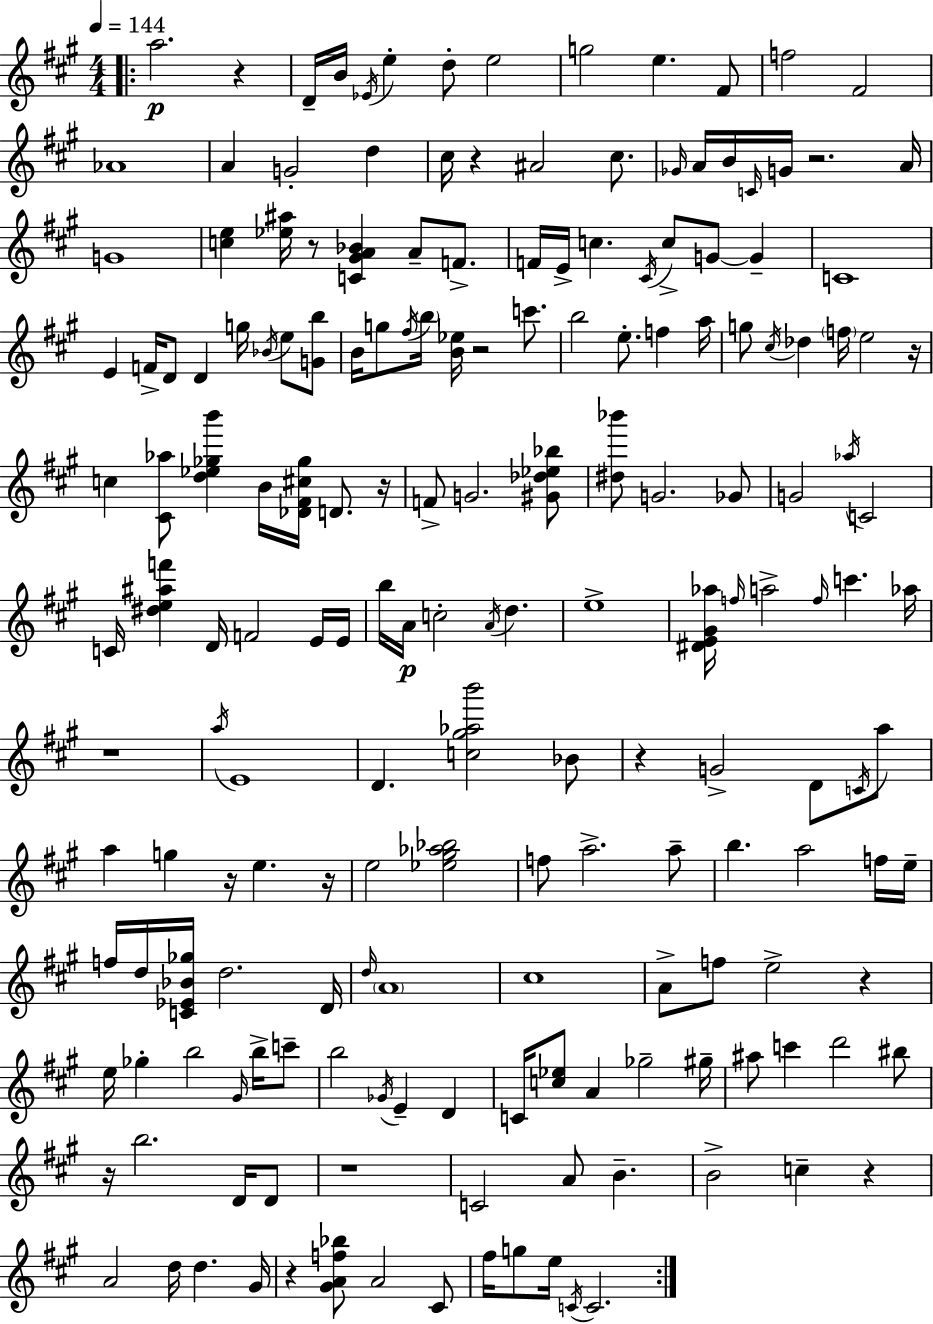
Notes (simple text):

A5/h. R/q D4/s B4/s {Eb4/s} E5/q D5/e E5/h G5/h E5/q. F#4/e F5/h F#4/h Ab4/w A4/q G4/h D5/q C#5/s R/q A#4/h C#5/e. {Gb4/s} A4/s B4/s {C4/s} G4/s R/h. A4/s G4/w [C5,E5]/q [Eb5,A#5]/s R/e [C4,G#4,A4,Bb4]/q A4/e F4/e. F4/s E4/s C5/q. {C#4/s} C5/e G4/e G4/q C4/w E4/q F4/s D4/e D4/q G5/s {Bb4/s} E5/e [G4,B5]/e B4/s G5/e {F#5/s} B5/s [B4,Eb5]/s R/h C6/e. B5/h E5/e. F5/q A5/s G5/e {C#5/s} Db5/q F5/s E5/h R/s C5/q [C#4,Ab5]/e [D5,Eb5,Gb5,B6]/q B4/s [Db4,F#4,C#5,Gb5]/s D4/e. R/s F4/e G4/h. [G#4,Db5,Eb5,Bb5]/e [D#5,Bb6]/e G4/h. Gb4/e G4/h {Ab5/s} C4/h C4/s [D#5,E5,A#5,F6]/q D4/s F4/h E4/s E4/s B5/s A4/s C5/h {A4/s} D5/q. E5/w [D#4,E4,G#4,Ab5]/s {F5/s} A5/h {F5/s} C6/q. Ab5/s R/w {A5/s} E4/w D4/q. [C5,G#5,Ab5,B6]/h Bb4/e R/q G4/h D4/e {C4/s} A5/e A5/q G5/q R/s E5/q. R/s E5/h [Eb5,G#5,Ab5,Bb5]/h F5/e A5/h. A5/e B5/q. A5/h F5/s E5/s F5/s D5/s [C4,Eb4,Bb4,Gb5]/s D5/h. D4/s {D5/s} A4/w C#5/w A4/e F5/e E5/h R/q E5/s Gb5/q B5/h {G#4/s} B5/s C6/e B5/h {Gb4/s} E4/q D4/q C4/s [C5,Eb5]/e A4/q Gb5/h G#5/s A#5/e C6/q D6/h B#5/e R/s B5/h. D4/s D4/e R/w C4/h A4/e B4/q. B4/h C5/q R/q A4/h D5/s D5/q. G#4/s R/q [G#4,A4,F5,Bb5]/e A4/h C#4/e F#5/s G5/e E5/s {C4/s} C4/h.